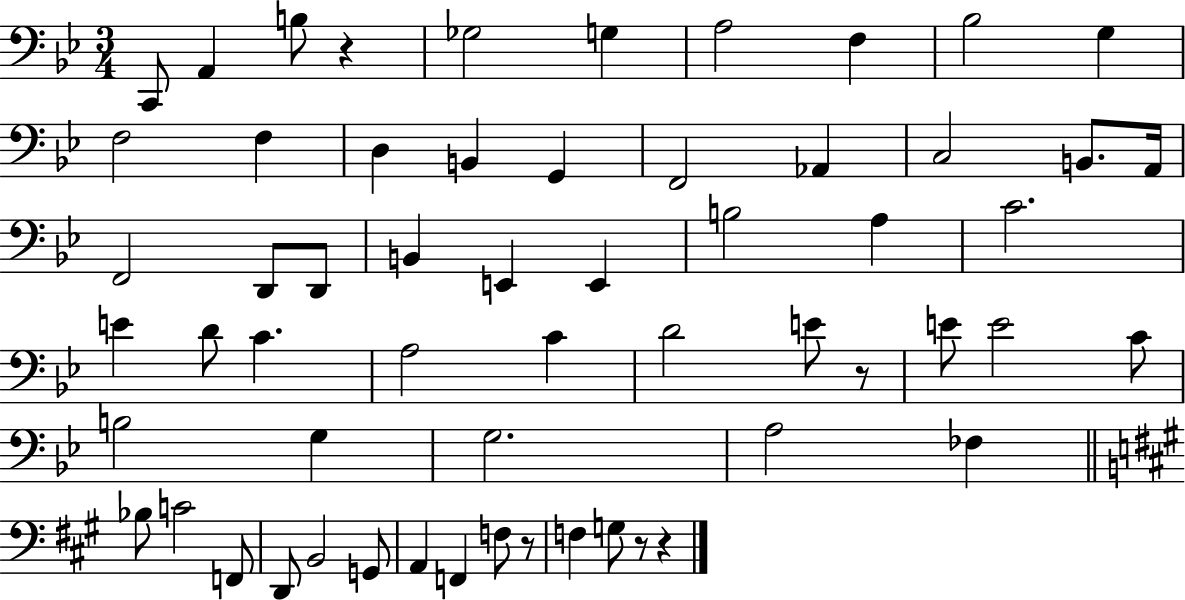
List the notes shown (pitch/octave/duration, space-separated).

C2/e A2/q B3/e R/q Gb3/h G3/q A3/h F3/q Bb3/h G3/q F3/h F3/q D3/q B2/q G2/q F2/h Ab2/q C3/h B2/e. A2/s F2/h D2/e D2/e B2/q E2/q E2/q B3/h A3/q C4/h. E4/q D4/e C4/q. A3/h C4/q D4/h E4/e R/e E4/e E4/h C4/e B3/h G3/q G3/h. A3/h Fb3/q Bb3/e C4/h F2/e D2/e B2/h G2/e A2/q F2/q F3/e R/e F3/q G3/e R/e R/q